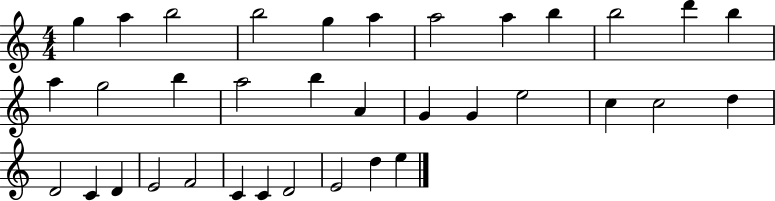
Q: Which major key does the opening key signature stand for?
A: C major